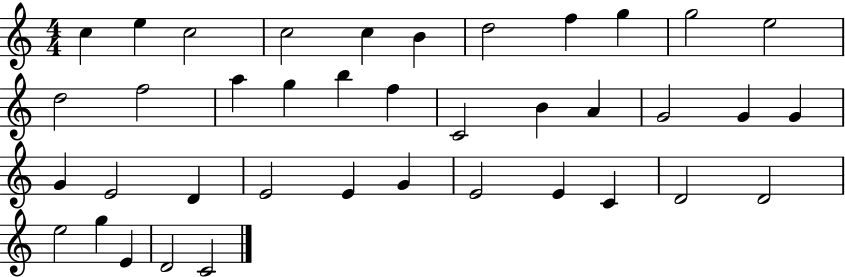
{
  \clef treble
  \numericTimeSignature
  \time 4/4
  \key c \major
  c''4 e''4 c''2 | c''2 c''4 b'4 | d''2 f''4 g''4 | g''2 e''2 | \break d''2 f''2 | a''4 g''4 b''4 f''4 | c'2 b'4 a'4 | g'2 g'4 g'4 | \break g'4 e'2 d'4 | e'2 e'4 g'4 | e'2 e'4 c'4 | d'2 d'2 | \break e''2 g''4 e'4 | d'2 c'2 | \bar "|."
}